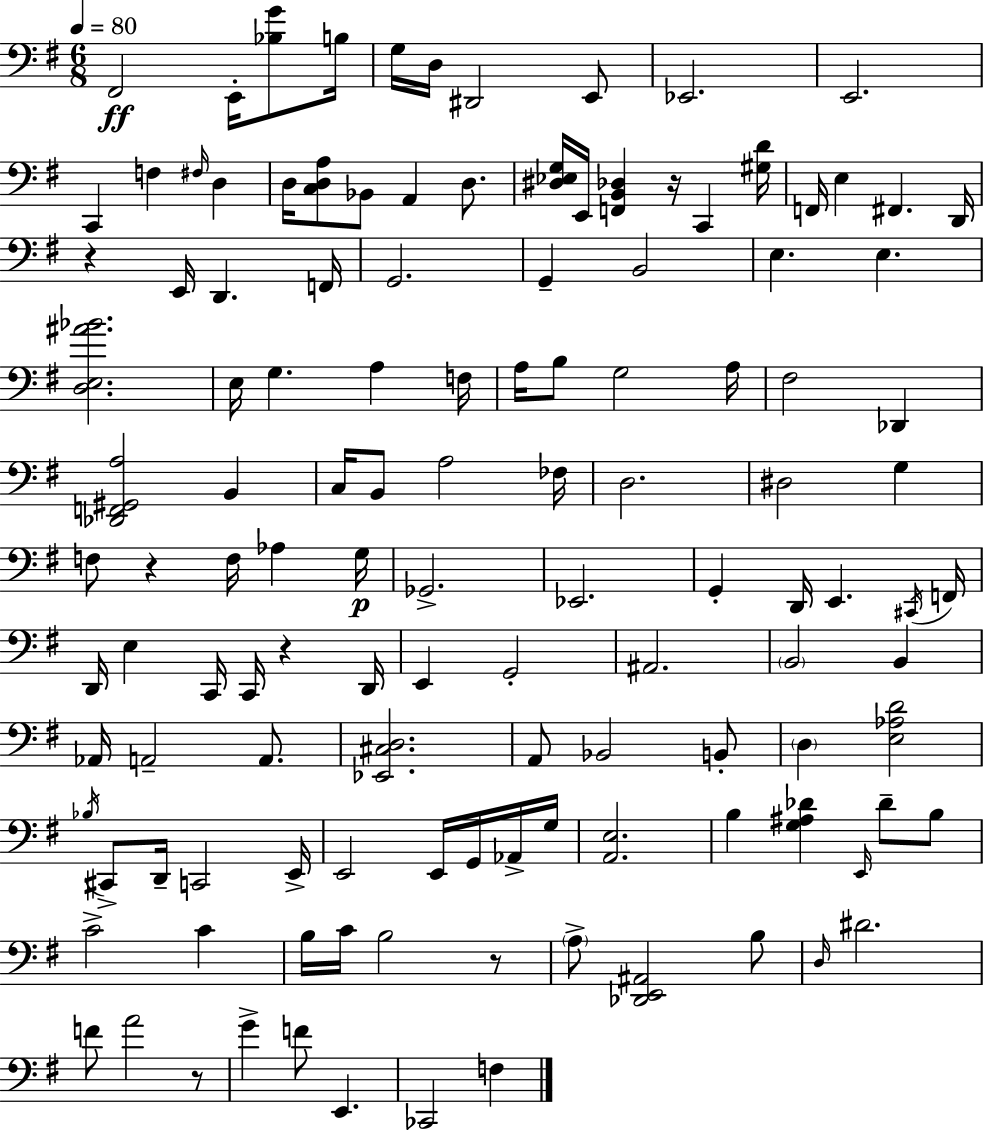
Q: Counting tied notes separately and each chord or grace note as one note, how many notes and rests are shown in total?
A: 125